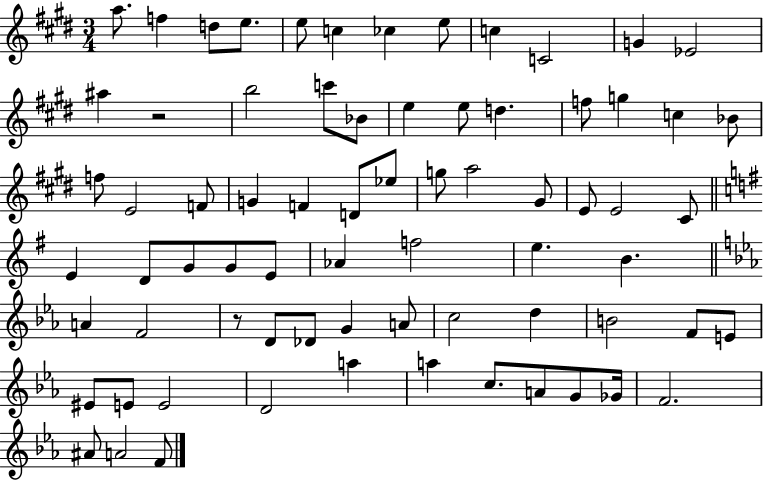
{
  \clef treble
  \numericTimeSignature
  \time 3/4
  \key e \major
  a''8. f''4 d''8 e''8. | e''8 c''4 ces''4 e''8 | c''4 c'2 | g'4 ees'2 | \break ais''4 r2 | b''2 c'''8 bes'8 | e''4 e''8 d''4. | f''8 g''4 c''4 bes'8 | \break f''8 e'2 f'8 | g'4 f'4 d'8 ees''8 | g''8 a''2 gis'8 | e'8 e'2 cis'8 | \break \bar "||" \break \key e \minor e'4 d'8 g'8 g'8 e'8 | aes'4 f''2 | e''4. b'4. | \bar "||" \break \key ees \major a'4 f'2 | r8 d'8 des'8 g'4 a'8 | c''2 d''4 | b'2 f'8 e'8 | \break eis'8 e'8 e'2 | d'2 a''4 | a''4 c''8. a'8 g'8 ges'16 | f'2. | \break ais'8 a'2 f'8 | \bar "|."
}